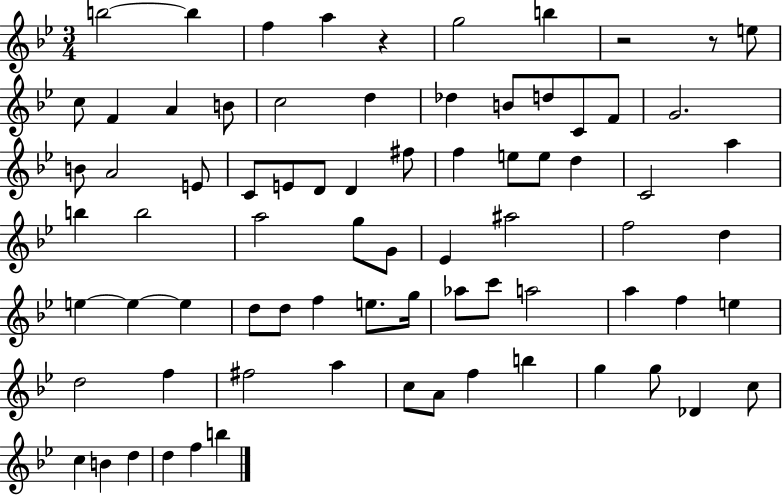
B5/h B5/q F5/q A5/q R/q G5/h B5/q R/h R/e E5/e C5/e F4/q A4/q B4/e C5/h D5/q Db5/q B4/e D5/e C4/e F4/e G4/h. B4/e A4/h E4/e C4/e E4/e D4/e D4/q F#5/e F5/q E5/e E5/e D5/q C4/h A5/q B5/q B5/h A5/h G5/e G4/e Eb4/q A#5/h F5/h D5/q E5/q E5/q E5/q D5/e D5/e F5/q E5/e. G5/s Ab5/e C6/e A5/h A5/q F5/q E5/q D5/h F5/q F#5/h A5/q C5/e A4/e F5/q B5/q G5/q G5/e Db4/q C5/e C5/q B4/q D5/q D5/q F5/q B5/q